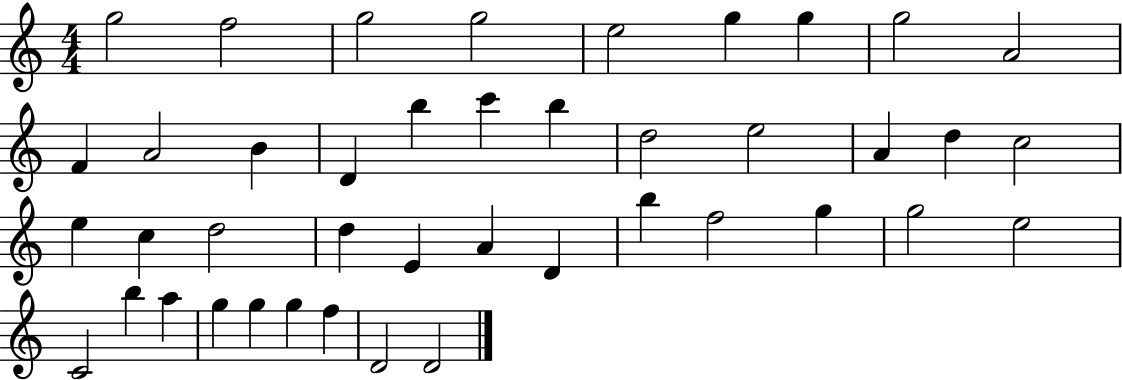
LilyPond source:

{
  \clef treble
  \numericTimeSignature
  \time 4/4
  \key c \major
  g''2 f''2 | g''2 g''2 | e''2 g''4 g''4 | g''2 a'2 | \break f'4 a'2 b'4 | d'4 b''4 c'''4 b''4 | d''2 e''2 | a'4 d''4 c''2 | \break e''4 c''4 d''2 | d''4 e'4 a'4 d'4 | b''4 f''2 g''4 | g''2 e''2 | \break c'2 b''4 a''4 | g''4 g''4 g''4 f''4 | d'2 d'2 | \bar "|."
}